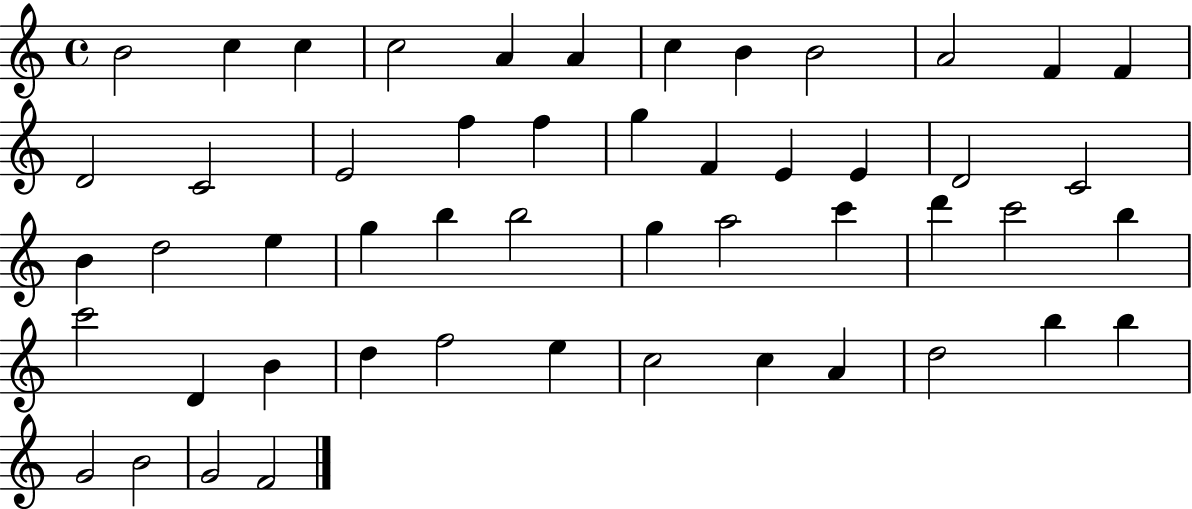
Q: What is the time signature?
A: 4/4